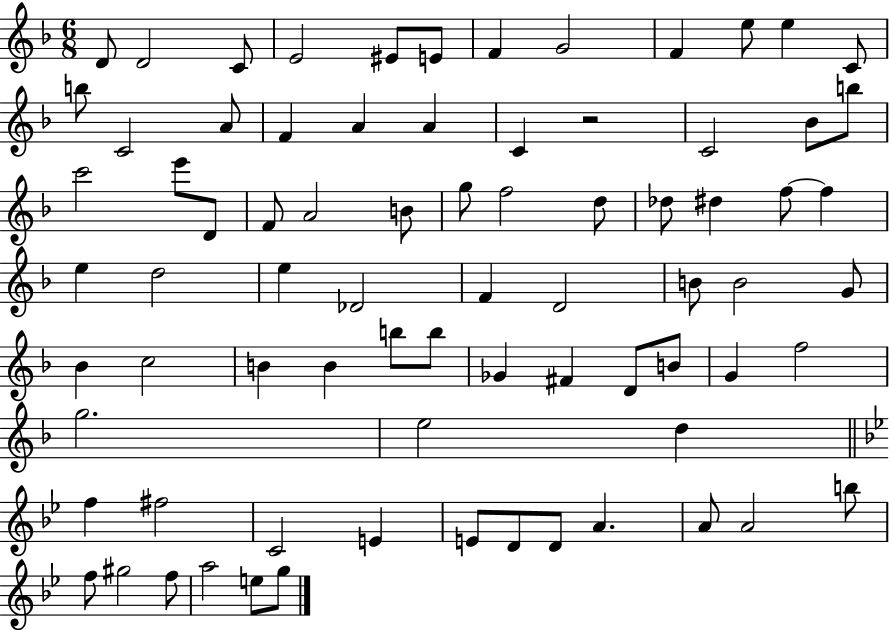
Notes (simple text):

D4/e D4/h C4/e E4/h E#4/e E4/e F4/q G4/h F4/q E5/e E5/q C4/e B5/e C4/h A4/e F4/q A4/q A4/q C4/q R/h C4/h Bb4/e B5/e C6/h E6/e D4/e F4/e A4/h B4/e G5/e F5/h D5/e Db5/e D#5/q F5/e F5/q E5/q D5/h E5/q Db4/h F4/q D4/h B4/e B4/h G4/e Bb4/q C5/h B4/q B4/q B5/e B5/e Gb4/q F#4/q D4/e B4/e G4/q F5/h G5/h. E5/h D5/q F5/q F#5/h C4/h E4/q E4/e D4/e D4/e A4/q. A4/e A4/h B5/e F5/e G#5/h F5/e A5/h E5/e G5/e